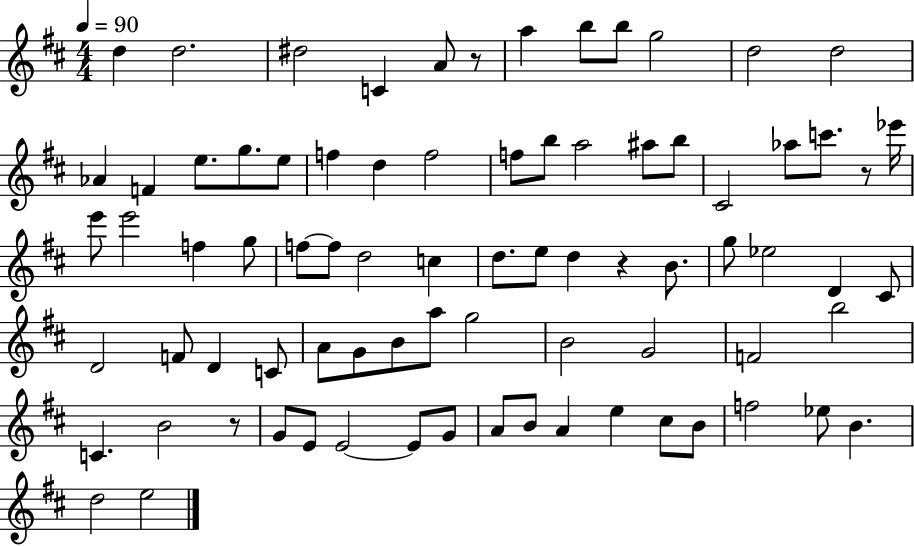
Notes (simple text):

D5/q D5/h. D#5/h C4/q A4/e R/e A5/q B5/e B5/e G5/h D5/h D5/h Ab4/q F4/q E5/e. G5/e. E5/e F5/q D5/q F5/h F5/e B5/e A5/h A#5/e B5/e C#4/h Ab5/e C6/e. R/e Eb6/s E6/e E6/h F5/q G5/e F5/e F5/e D5/h C5/q D5/e. E5/e D5/q R/q B4/e. G5/e Eb5/h D4/q C#4/e D4/h F4/e D4/q C4/e A4/e G4/e B4/e A5/e G5/h B4/h G4/h F4/h B5/h C4/q. B4/h R/e G4/e E4/e E4/h E4/e G4/e A4/e B4/e A4/q E5/q C#5/e B4/e F5/h Eb5/e B4/q. D5/h E5/h